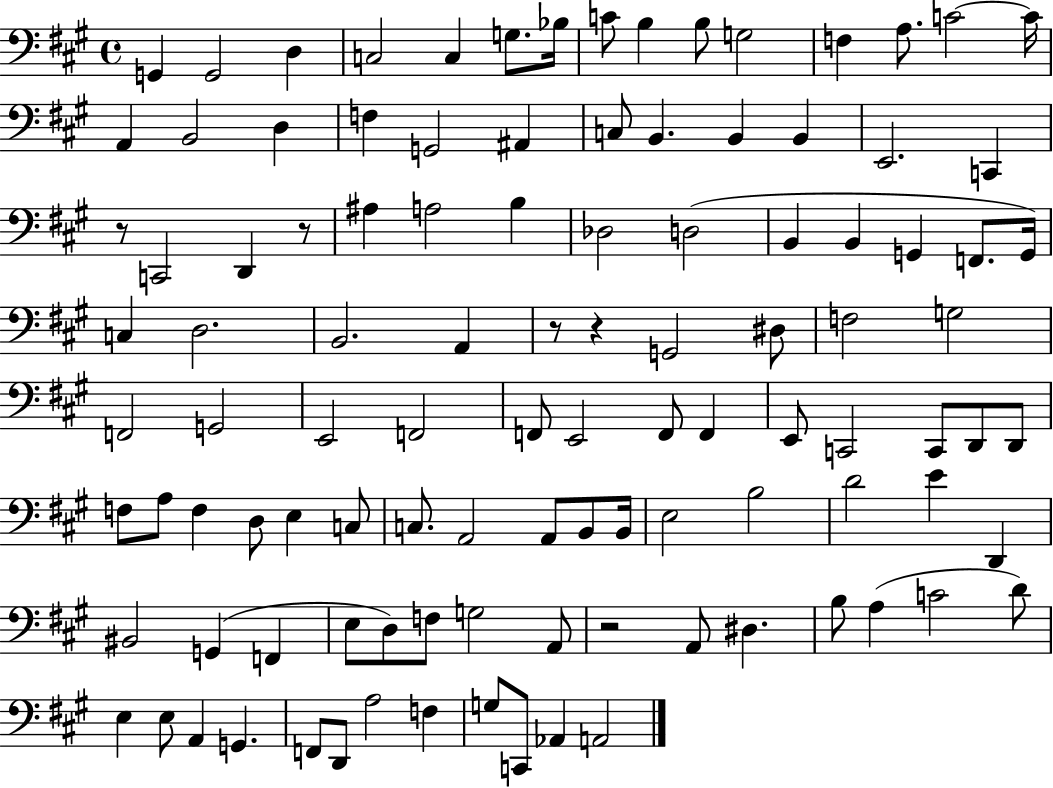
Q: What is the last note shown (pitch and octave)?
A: A2